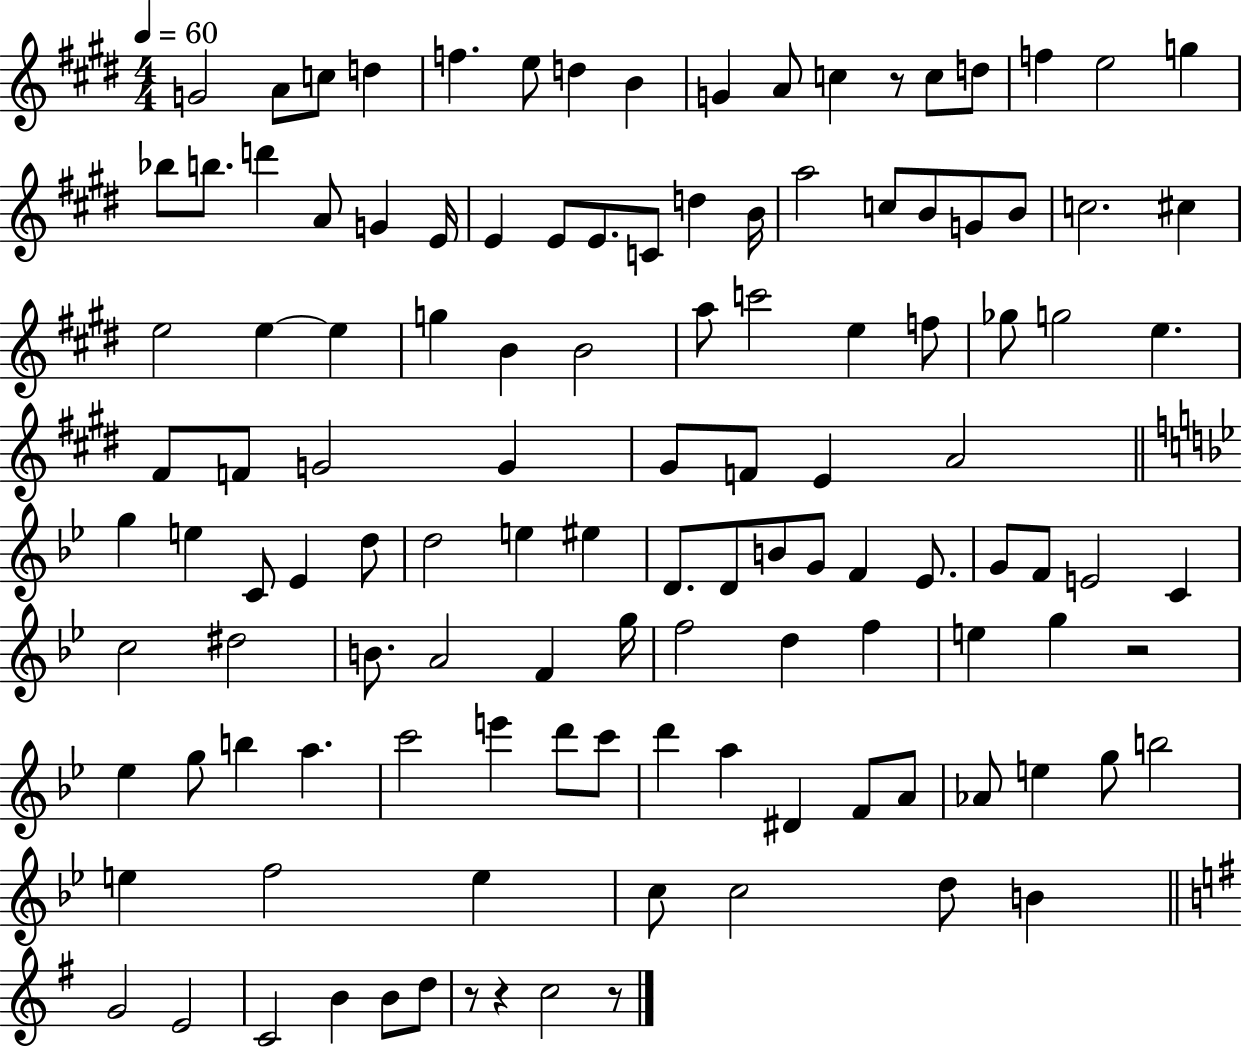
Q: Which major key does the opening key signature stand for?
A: E major